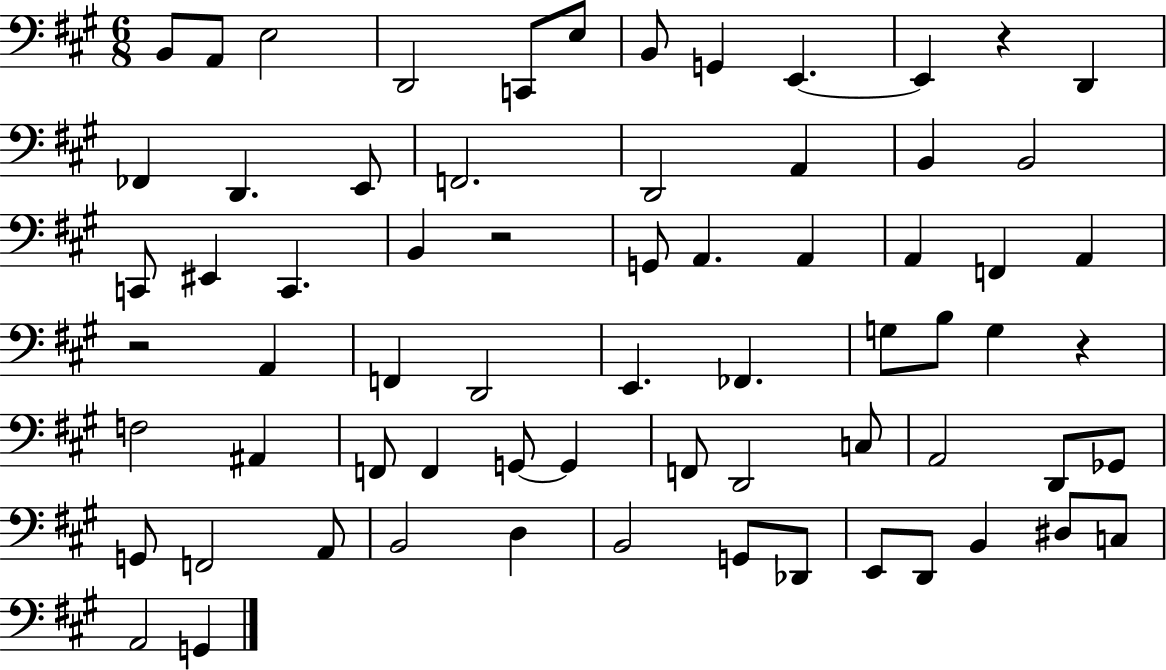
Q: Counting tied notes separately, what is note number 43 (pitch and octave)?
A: G2